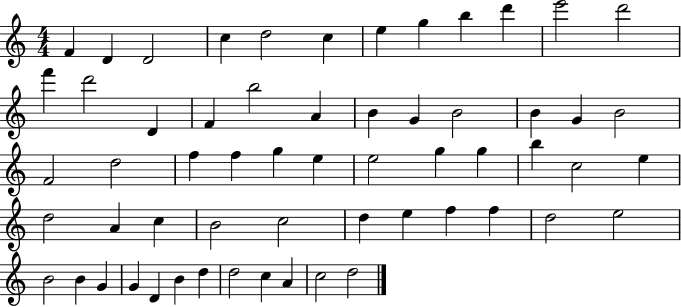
X:1
T:
M:4/4
L:1/8
K:C
F2 D2 D4 | c2 d4 c2 | e2 g2 b2 d'2 | e'4 d'4 |
f'2 d'4 D2 | F2 b4 A2 | B2 G2 B4 | B2 G2 B4 |
F4 d4 | f2 f2 g2 e2 | e4 g2 g2 | b2 c4 e2 |
d4 A2 c2 | B4 c4 | d2 e2 f2 f2 | d4 e4 |
B4 B2 G2 | G2 D2 B2 d2 | d4 c2 A2 | c4 d4 |]